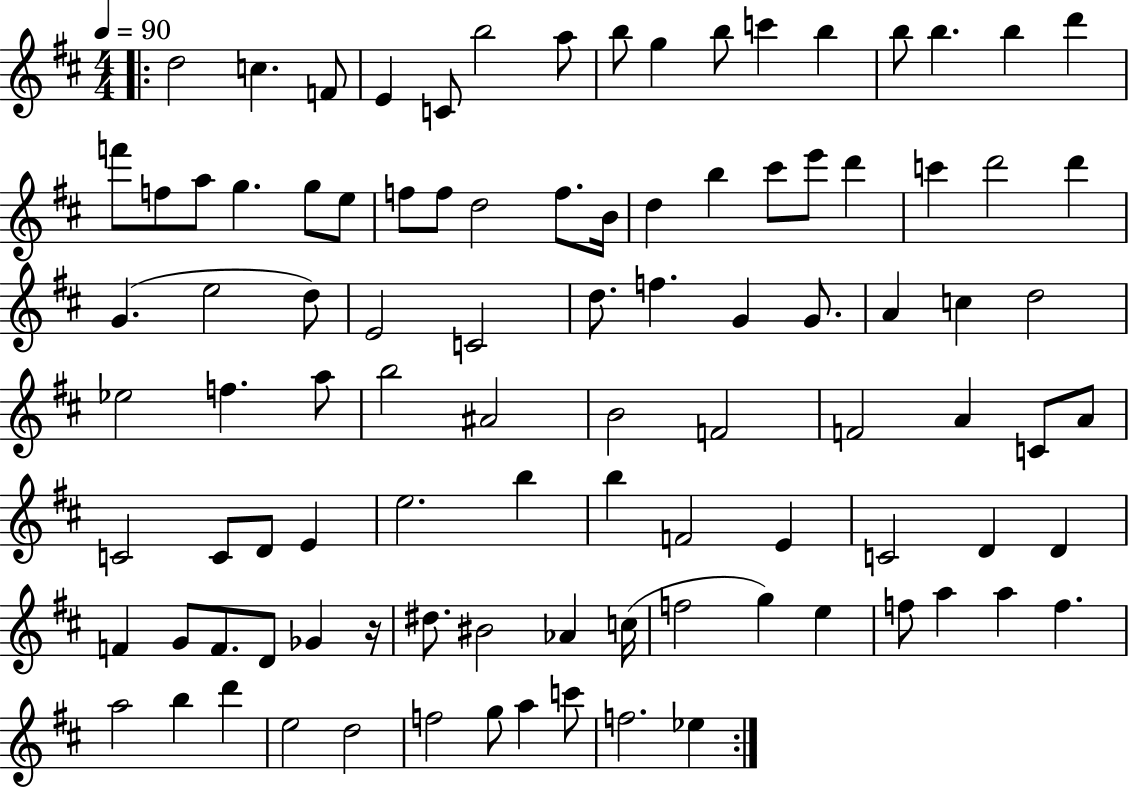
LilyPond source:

{
  \clef treble
  \numericTimeSignature
  \time 4/4
  \key d \major
  \tempo 4 = 90
  \repeat volta 2 { \bar ".|:" d''2 c''4. f'8 | e'4 c'8 b''2 a''8 | b''8 g''4 b''8 c'''4 b''4 | b''8 b''4. b''4 d'''4 | \break f'''8 f''8 a''8 g''4. g''8 e''8 | f''8 f''8 d''2 f''8. b'16 | d''4 b''4 cis'''8 e'''8 d'''4 | c'''4 d'''2 d'''4 | \break g'4.( e''2 d''8) | e'2 c'2 | d''8. f''4. g'4 g'8. | a'4 c''4 d''2 | \break ees''2 f''4. a''8 | b''2 ais'2 | b'2 f'2 | f'2 a'4 c'8 a'8 | \break c'2 c'8 d'8 e'4 | e''2. b''4 | b''4 f'2 e'4 | c'2 d'4 d'4 | \break f'4 g'8 f'8. d'8 ges'4 r16 | dis''8. bis'2 aes'4 c''16( | f''2 g''4) e''4 | f''8 a''4 a''4 f''4. | \break a''2 b''4 d'''4 | e''2 d''2 | f''2 g''8 a''4 c'''8 | f''2. ees''4 | \break }
}